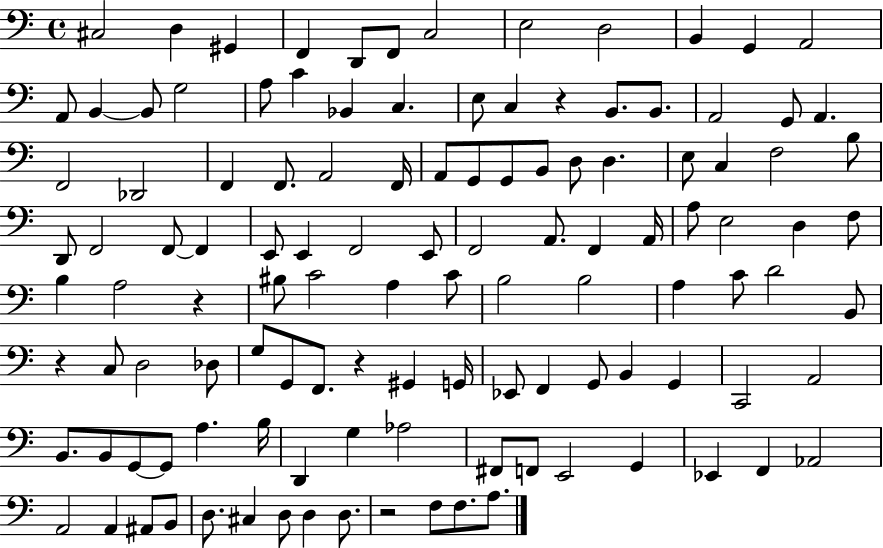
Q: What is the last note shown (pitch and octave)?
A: A3